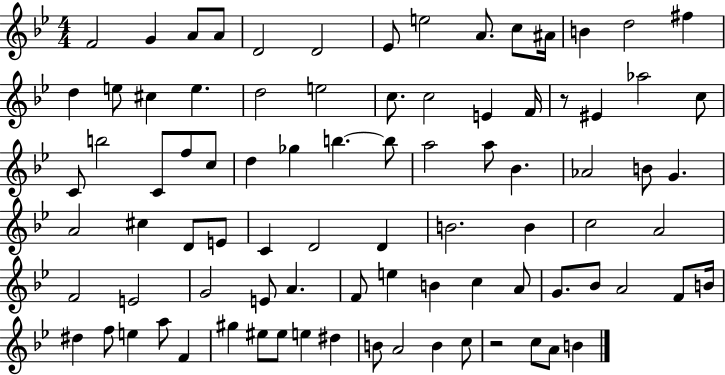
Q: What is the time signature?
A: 4/4